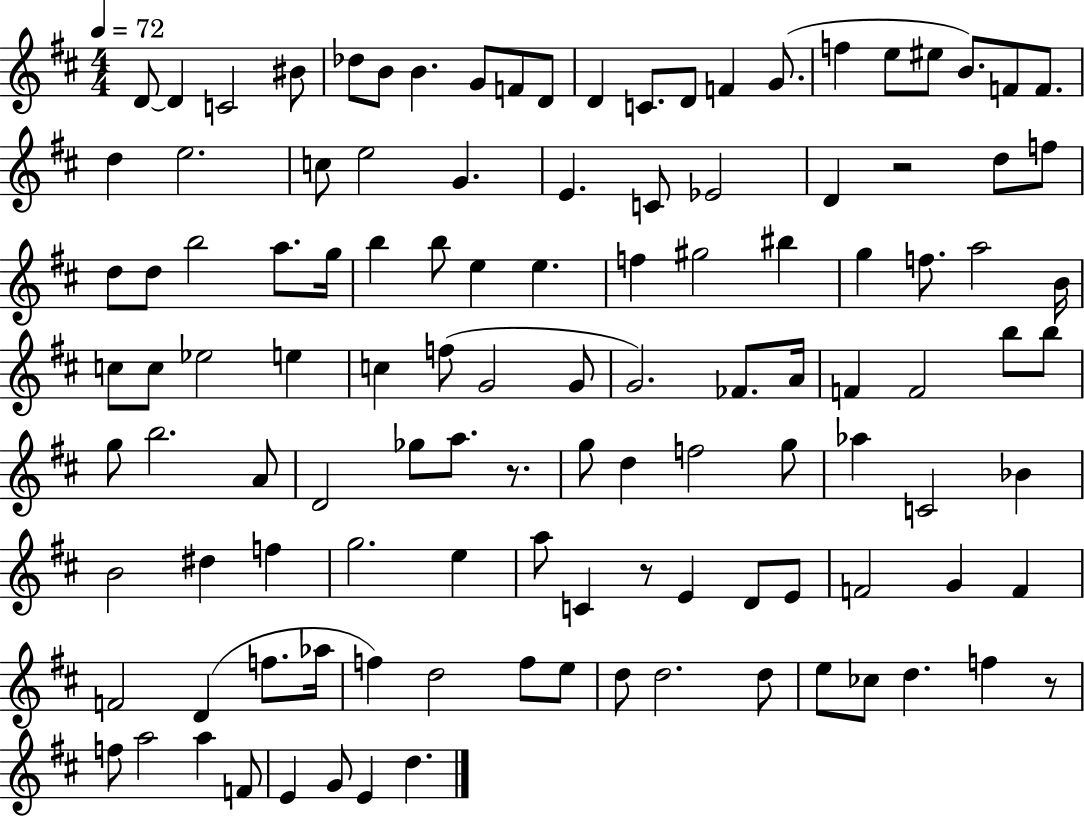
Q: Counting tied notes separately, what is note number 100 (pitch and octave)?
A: D5